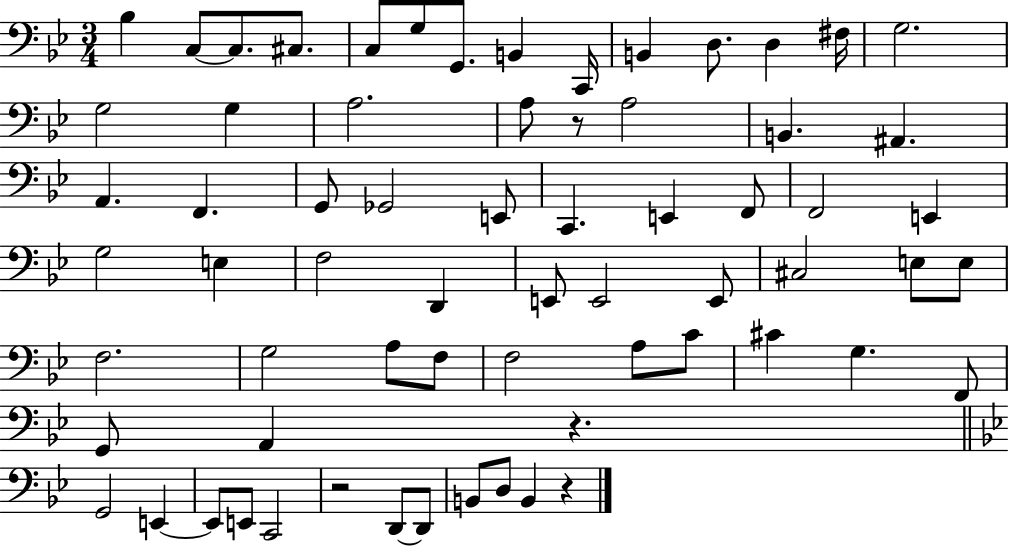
{
  \clef bass
  \numericTimeSignature
  \time 3/4
  \key bes \major
  bes4 c8~ c8. cis8. | c8 g8 g,8. b,4 c,16 | b,4 d8. d4 fis16 | g2. | \break g2 g4 | a2. | a8 r8 a2 | b,4. ais,4. | \break a,4. f,4. | g,8 ges,2 e,8 | c,4. e,4 f,8 | f,2 e,4 | \break g2 e4 | f2 d,4 | e,8 e,2 e,8 | cis2 e8 e8 | \break f2. | g2 a8 f8 | f2 a8 c'8 | cis'4 g4. f,8 | \break g,8 a,4 r4. | \bar "||" \break \key bes \major g,2 e,4~ | e,8 e,8 c,2 | r2 d,8~ d,8 | b,8 d8 b,4 r4 | \break \bar "|."
}